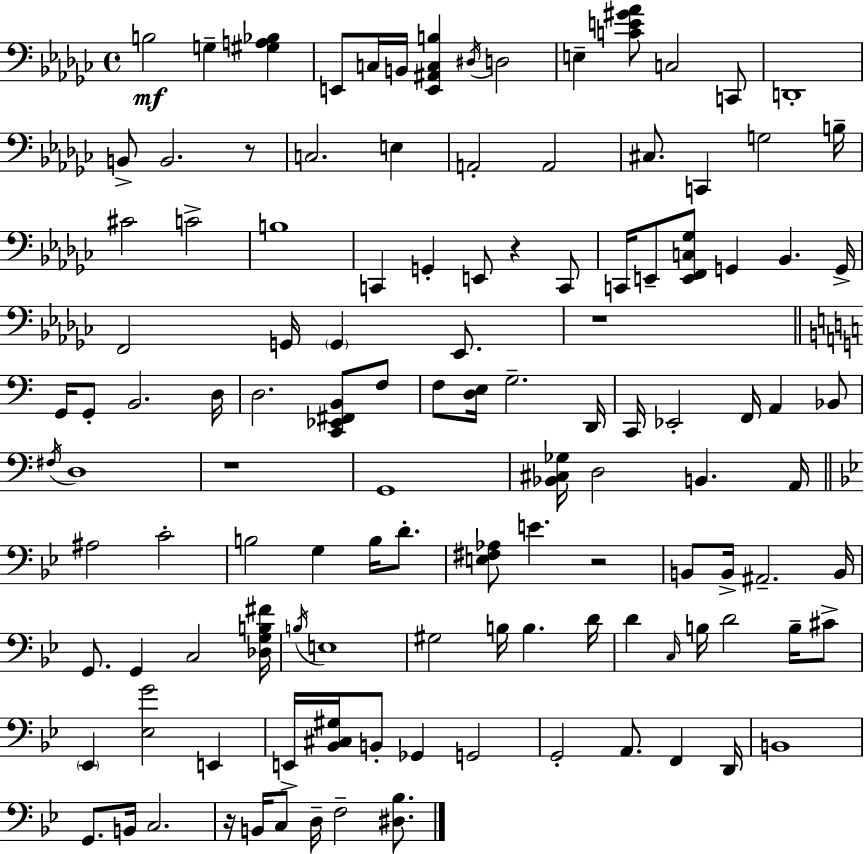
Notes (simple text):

B3/h G3/q [G#3,A3,Bb3]/q E2/e C3/s B2/s [E2,A#2,C3,B3]/q {D#3/s} D3/h E3/q [C4,E4,G#4,Ab4]/e C3/h C2/e D2/w B2/e B2/h. R/e C3/h. E3/q A2/h A2/h C#3/e. C2/q G3/h B3/s C#4/h C4/h B3/w C2/q G2/q E2/e R/q C2/e C2/s E2/e [E2,F2,C3,Gb3]/e G2/q Bb2/q. G2/s F2/h G2/s G2/q Eb2/e. R/w G2/s G2/e B2/h. D3/s D3/h. [C2,Eb2,F#2,B2]/e F3/e F3/e [D3,E3]/s G3/h. D2/s C2/s Eb2/h F2/s A2/q Bb2/e {F#3/s} D3/w R/w G2/w [Bb2,C#3,Gb3]/s D3/h B2/q. A2/s A#3/h C4/h B3/h G3/q B3/s D4/e. [E3,F#3,Ab3]/e E4/q. R/h B2/e B2/s A#2/h. B2/s G2/e. G2/q C3/h [Db3,G3,B3,F#4]/s {B3/s} E3/w G#3/h B3/s B3/q. D4/s D4/q {C3/s} B3/s D4/h B3/s C#4/e Eb2/q [Eb3,G4]/h E2/q E2/s [Bb2,C#3,G#3]/s B2/e Gb2/q G2/h G2/h A2/e. F2/q D2/s B2/w G2/e. B2/s C3/h. R/s B2/s C3/e D3/s F3/h [D#3,Bb3]/e.